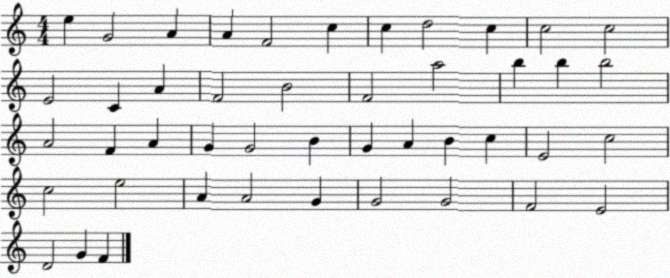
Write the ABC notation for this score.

X:1
T:
M:4/4
L:1/8
K:C
e2 G4 A2 | A2 F4 c2 | c2 d4 c2 | c4 c4 |
E4 C2 A2 | F4 B4 | F4 a4 | b2 b2 b4 |
A4 F2 A2 | G2 G4 B2 | G2 A2 B2 c2 | E4 c4 |
c4 e4 | A2 A4 G2 | G4 G4 | F4 E4 |
D4 G2 F2 |]